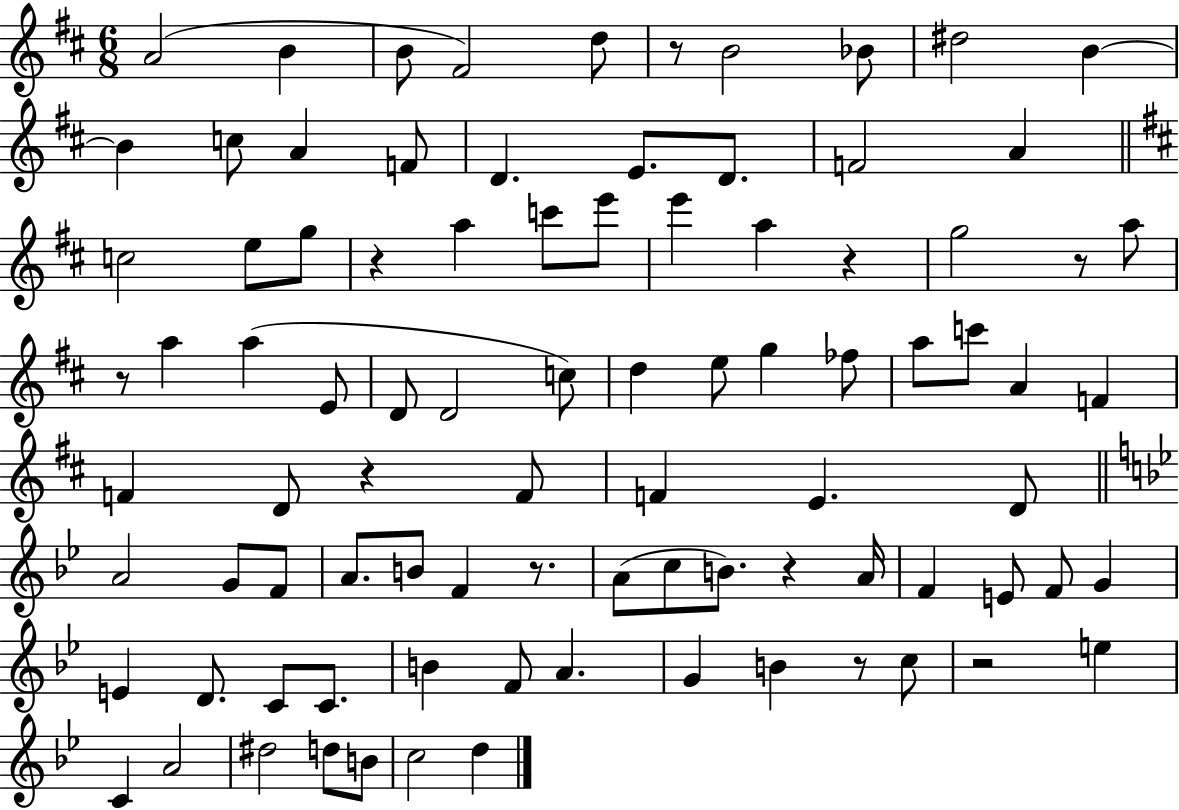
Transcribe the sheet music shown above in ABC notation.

X:1
T:
M:6/8
L:1/8
K:D
(A4 B2 | B F4) d | z B4 _B | ^d4 B2- |
B2 =c A2 =F | D3 E3/2 D3/2 | =F4 A2 ||
K:D
=c4 e g | z2 a2 =c' e' | e'2 a2 z2 | g4 z a |
z a2 (a2 E | D D4 =c) | d2 e g2 _f | a =c' A2 =F2 |
=F2 D z2 =F | =F2 E3 D ||
K:Bb
A4 G F | A3/2 =B F2 z3/2 | (A c =B3/2) z2 A/2 | F2 =E F G2 |
=E2 D3/2 C C3/2 | =B2 F A3 | G2 =B2 z c | z4 =e2 |
C2 A4 | ^d4 =d =B | c4 d2 |]